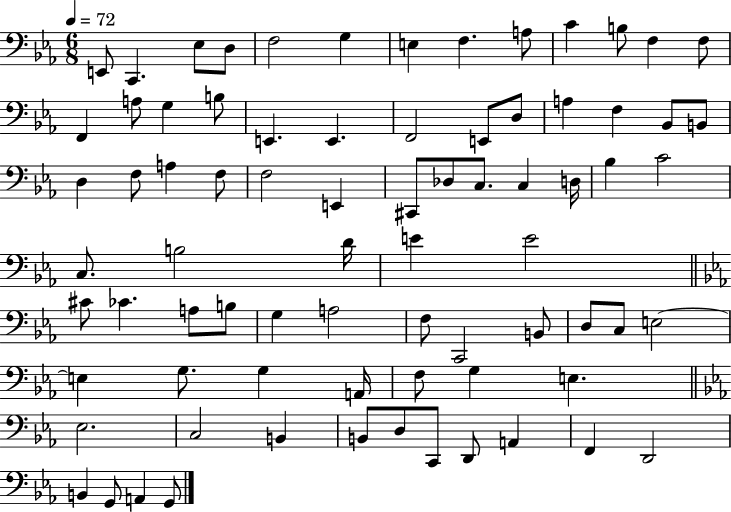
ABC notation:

X:1
T:
M:6/8
L:1/8
Q:1/4=72
K:Eb clef=bass
=E,, C,,3 _E, D, | F,4 G,2 | =E,2 F,3 =A, | C2 =B, F,2 F, |
F,,2 =A, G,2 =B, | =E,,3 =E,,3 | F,,4 =E,, D, | =A,2 F,2 B,, =B,, |
D,2 F, =A,2 F, | F,4 =E,,2 | ^C,, _D, =C,3/2 =C,2 =D,/2 | B,2 C4 |
C,3/2 =B,4 D/2 | =E2 =E4 ||
K:Eb clef=bass
^C _C3 =A, =B, | G,2 =A,4 | F, C,,4 =B,, | D, C, =E,4- |
=E,2 G,3/2 G,2 =A,,/2 | F, G,2 =E,3 ||
K:Eb clef=bass
E,6 | C,4 =B,,2 | =B,, D, C,, D,, =A,,2 | F,,2 D,,4 |
=B,,2 G,, =A,,2 G,, |]